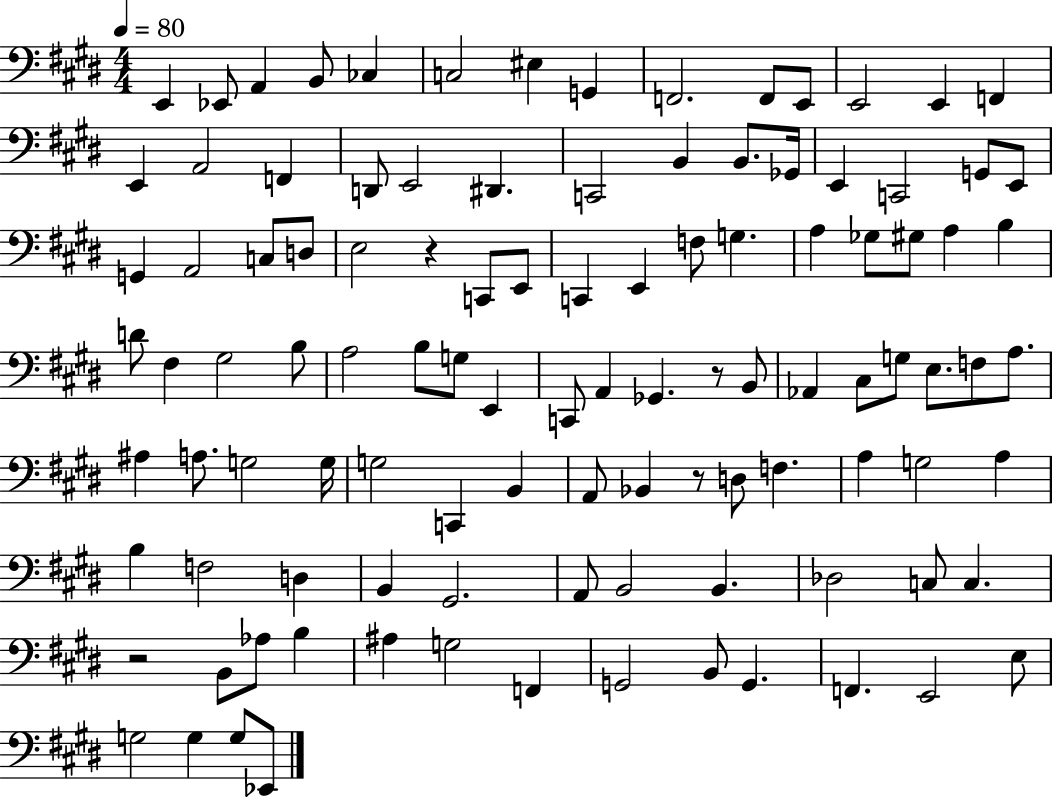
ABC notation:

X:1
T:
M:4/4
L:1/8
Q:1/4=80
K:E clef=bass
E,,2 _E,, A,,2 B,, _C,2 | =C,4 ^E,2 =G,,2 | =F,,6 =F,, E,, | E,,4 E,,2 =F,,2 |
E,,2 A,,4 =F,,2 | =D,, E,,4 ^D,,3 | =C,,4 B,,2 B,,3/2 _G,,/2 | E,,2 =C,,4 =G,, E,, |
=G,,2 A,,4 =C, =D, | E,4 z2 =C,, E,, | =C,,2 E,,2 =F, =G,3 | A,2 _G, ^G, A,2 B,2 |
=D F,2 G,4 B, | A,4 B, =G, E,,2 | =C,, A,,2 _G,,3 z B,, | _A,,2 C, =G, E,3/2 =F, =A,3/2 |
^A,2 =A,3/2 =G,4 =G,/2 | =G,4 =C,,2 B,,2 | A,, _B,,2 z =D, =F,3 | A,2 =G,4 A,2 |
B,2 =F,4 =D,2 | B,,2 G,,6 | A,, B,,4 B,,3 | _D,4 =C, =C,3 |
z4 B,, _A, B,2 | ^A,2 =G,4 =F,,2 | =G,,4 B,, =G,,3 | =F,,3 E,,4 E, |
=G,4 =G,2 =G, _E,, |]